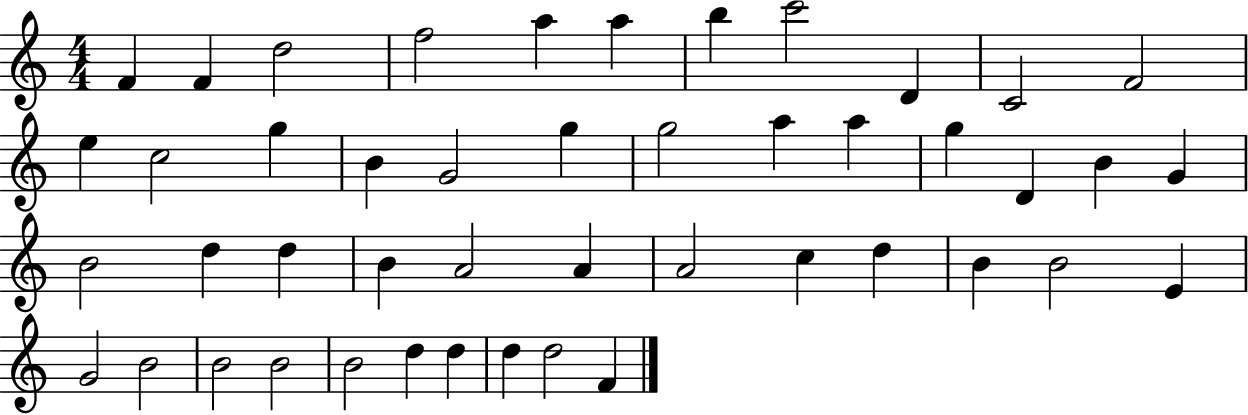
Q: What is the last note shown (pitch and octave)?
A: F4